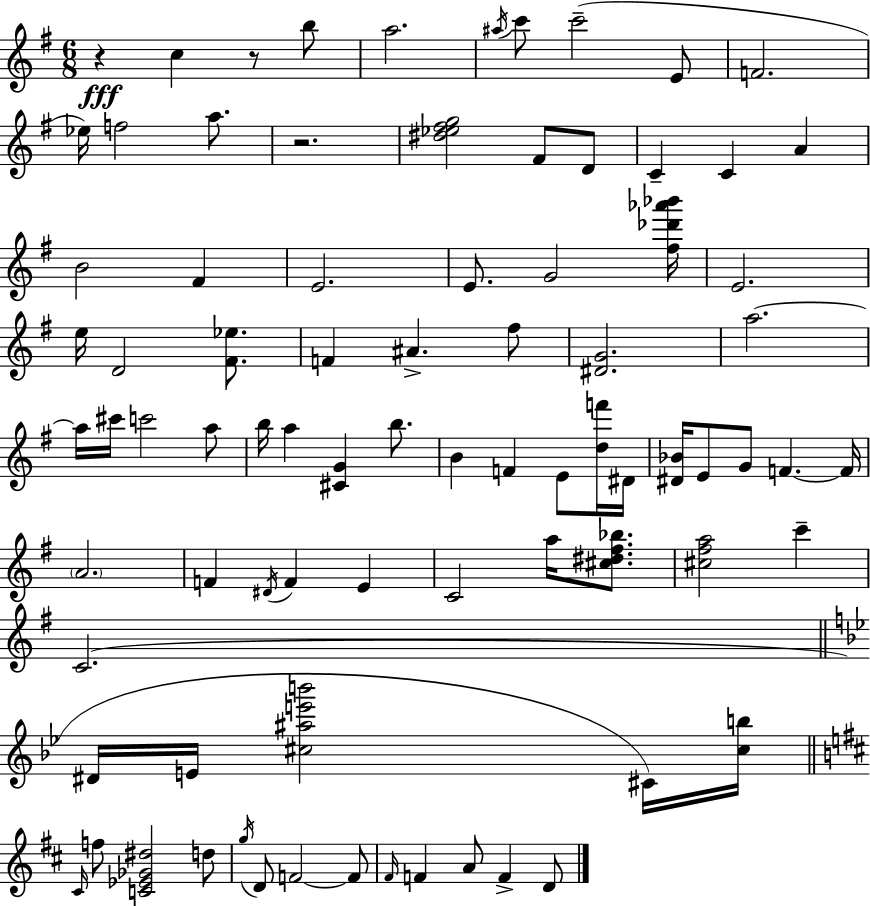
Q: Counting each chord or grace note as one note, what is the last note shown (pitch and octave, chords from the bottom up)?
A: D4